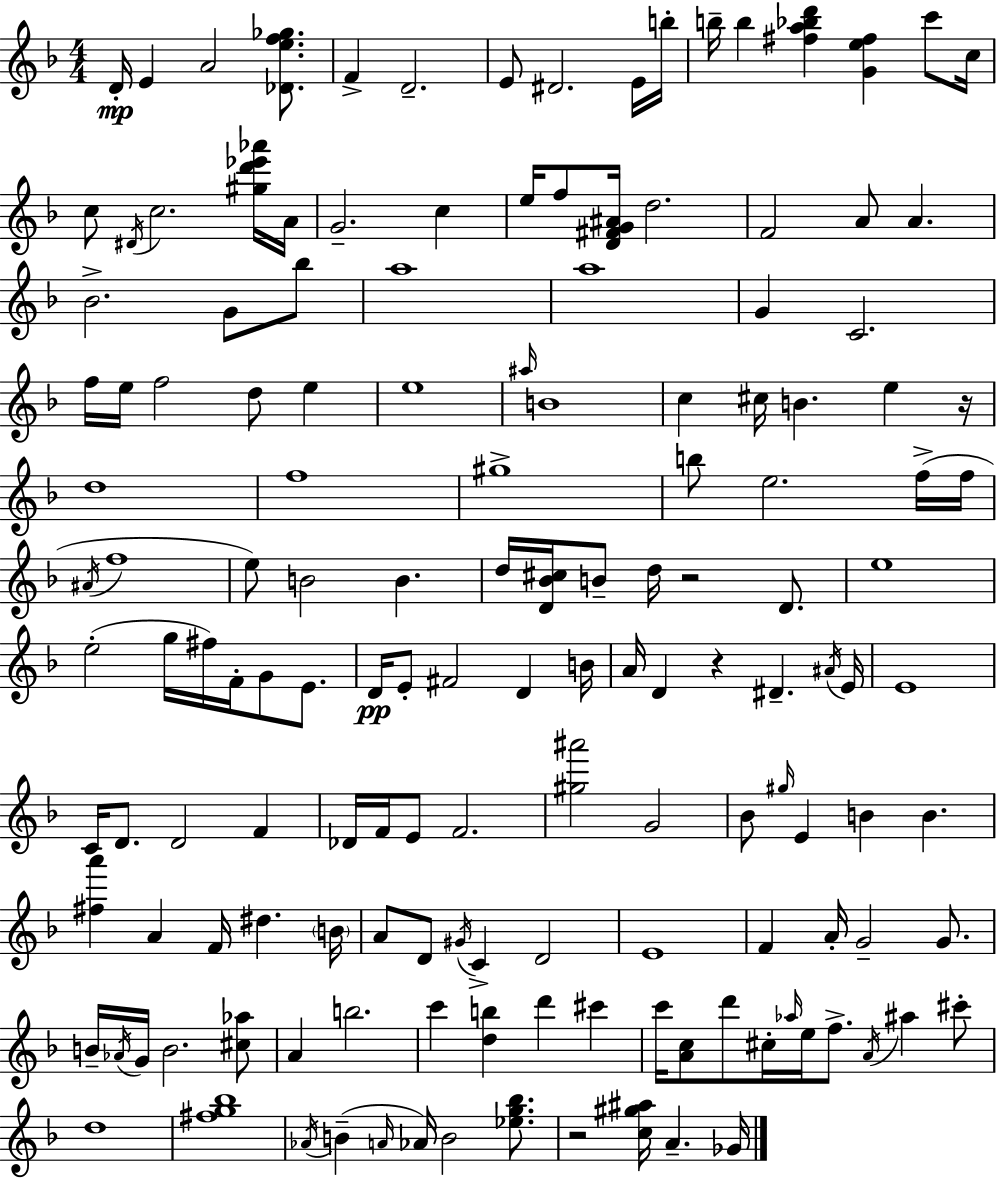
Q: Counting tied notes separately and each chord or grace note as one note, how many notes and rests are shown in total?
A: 150